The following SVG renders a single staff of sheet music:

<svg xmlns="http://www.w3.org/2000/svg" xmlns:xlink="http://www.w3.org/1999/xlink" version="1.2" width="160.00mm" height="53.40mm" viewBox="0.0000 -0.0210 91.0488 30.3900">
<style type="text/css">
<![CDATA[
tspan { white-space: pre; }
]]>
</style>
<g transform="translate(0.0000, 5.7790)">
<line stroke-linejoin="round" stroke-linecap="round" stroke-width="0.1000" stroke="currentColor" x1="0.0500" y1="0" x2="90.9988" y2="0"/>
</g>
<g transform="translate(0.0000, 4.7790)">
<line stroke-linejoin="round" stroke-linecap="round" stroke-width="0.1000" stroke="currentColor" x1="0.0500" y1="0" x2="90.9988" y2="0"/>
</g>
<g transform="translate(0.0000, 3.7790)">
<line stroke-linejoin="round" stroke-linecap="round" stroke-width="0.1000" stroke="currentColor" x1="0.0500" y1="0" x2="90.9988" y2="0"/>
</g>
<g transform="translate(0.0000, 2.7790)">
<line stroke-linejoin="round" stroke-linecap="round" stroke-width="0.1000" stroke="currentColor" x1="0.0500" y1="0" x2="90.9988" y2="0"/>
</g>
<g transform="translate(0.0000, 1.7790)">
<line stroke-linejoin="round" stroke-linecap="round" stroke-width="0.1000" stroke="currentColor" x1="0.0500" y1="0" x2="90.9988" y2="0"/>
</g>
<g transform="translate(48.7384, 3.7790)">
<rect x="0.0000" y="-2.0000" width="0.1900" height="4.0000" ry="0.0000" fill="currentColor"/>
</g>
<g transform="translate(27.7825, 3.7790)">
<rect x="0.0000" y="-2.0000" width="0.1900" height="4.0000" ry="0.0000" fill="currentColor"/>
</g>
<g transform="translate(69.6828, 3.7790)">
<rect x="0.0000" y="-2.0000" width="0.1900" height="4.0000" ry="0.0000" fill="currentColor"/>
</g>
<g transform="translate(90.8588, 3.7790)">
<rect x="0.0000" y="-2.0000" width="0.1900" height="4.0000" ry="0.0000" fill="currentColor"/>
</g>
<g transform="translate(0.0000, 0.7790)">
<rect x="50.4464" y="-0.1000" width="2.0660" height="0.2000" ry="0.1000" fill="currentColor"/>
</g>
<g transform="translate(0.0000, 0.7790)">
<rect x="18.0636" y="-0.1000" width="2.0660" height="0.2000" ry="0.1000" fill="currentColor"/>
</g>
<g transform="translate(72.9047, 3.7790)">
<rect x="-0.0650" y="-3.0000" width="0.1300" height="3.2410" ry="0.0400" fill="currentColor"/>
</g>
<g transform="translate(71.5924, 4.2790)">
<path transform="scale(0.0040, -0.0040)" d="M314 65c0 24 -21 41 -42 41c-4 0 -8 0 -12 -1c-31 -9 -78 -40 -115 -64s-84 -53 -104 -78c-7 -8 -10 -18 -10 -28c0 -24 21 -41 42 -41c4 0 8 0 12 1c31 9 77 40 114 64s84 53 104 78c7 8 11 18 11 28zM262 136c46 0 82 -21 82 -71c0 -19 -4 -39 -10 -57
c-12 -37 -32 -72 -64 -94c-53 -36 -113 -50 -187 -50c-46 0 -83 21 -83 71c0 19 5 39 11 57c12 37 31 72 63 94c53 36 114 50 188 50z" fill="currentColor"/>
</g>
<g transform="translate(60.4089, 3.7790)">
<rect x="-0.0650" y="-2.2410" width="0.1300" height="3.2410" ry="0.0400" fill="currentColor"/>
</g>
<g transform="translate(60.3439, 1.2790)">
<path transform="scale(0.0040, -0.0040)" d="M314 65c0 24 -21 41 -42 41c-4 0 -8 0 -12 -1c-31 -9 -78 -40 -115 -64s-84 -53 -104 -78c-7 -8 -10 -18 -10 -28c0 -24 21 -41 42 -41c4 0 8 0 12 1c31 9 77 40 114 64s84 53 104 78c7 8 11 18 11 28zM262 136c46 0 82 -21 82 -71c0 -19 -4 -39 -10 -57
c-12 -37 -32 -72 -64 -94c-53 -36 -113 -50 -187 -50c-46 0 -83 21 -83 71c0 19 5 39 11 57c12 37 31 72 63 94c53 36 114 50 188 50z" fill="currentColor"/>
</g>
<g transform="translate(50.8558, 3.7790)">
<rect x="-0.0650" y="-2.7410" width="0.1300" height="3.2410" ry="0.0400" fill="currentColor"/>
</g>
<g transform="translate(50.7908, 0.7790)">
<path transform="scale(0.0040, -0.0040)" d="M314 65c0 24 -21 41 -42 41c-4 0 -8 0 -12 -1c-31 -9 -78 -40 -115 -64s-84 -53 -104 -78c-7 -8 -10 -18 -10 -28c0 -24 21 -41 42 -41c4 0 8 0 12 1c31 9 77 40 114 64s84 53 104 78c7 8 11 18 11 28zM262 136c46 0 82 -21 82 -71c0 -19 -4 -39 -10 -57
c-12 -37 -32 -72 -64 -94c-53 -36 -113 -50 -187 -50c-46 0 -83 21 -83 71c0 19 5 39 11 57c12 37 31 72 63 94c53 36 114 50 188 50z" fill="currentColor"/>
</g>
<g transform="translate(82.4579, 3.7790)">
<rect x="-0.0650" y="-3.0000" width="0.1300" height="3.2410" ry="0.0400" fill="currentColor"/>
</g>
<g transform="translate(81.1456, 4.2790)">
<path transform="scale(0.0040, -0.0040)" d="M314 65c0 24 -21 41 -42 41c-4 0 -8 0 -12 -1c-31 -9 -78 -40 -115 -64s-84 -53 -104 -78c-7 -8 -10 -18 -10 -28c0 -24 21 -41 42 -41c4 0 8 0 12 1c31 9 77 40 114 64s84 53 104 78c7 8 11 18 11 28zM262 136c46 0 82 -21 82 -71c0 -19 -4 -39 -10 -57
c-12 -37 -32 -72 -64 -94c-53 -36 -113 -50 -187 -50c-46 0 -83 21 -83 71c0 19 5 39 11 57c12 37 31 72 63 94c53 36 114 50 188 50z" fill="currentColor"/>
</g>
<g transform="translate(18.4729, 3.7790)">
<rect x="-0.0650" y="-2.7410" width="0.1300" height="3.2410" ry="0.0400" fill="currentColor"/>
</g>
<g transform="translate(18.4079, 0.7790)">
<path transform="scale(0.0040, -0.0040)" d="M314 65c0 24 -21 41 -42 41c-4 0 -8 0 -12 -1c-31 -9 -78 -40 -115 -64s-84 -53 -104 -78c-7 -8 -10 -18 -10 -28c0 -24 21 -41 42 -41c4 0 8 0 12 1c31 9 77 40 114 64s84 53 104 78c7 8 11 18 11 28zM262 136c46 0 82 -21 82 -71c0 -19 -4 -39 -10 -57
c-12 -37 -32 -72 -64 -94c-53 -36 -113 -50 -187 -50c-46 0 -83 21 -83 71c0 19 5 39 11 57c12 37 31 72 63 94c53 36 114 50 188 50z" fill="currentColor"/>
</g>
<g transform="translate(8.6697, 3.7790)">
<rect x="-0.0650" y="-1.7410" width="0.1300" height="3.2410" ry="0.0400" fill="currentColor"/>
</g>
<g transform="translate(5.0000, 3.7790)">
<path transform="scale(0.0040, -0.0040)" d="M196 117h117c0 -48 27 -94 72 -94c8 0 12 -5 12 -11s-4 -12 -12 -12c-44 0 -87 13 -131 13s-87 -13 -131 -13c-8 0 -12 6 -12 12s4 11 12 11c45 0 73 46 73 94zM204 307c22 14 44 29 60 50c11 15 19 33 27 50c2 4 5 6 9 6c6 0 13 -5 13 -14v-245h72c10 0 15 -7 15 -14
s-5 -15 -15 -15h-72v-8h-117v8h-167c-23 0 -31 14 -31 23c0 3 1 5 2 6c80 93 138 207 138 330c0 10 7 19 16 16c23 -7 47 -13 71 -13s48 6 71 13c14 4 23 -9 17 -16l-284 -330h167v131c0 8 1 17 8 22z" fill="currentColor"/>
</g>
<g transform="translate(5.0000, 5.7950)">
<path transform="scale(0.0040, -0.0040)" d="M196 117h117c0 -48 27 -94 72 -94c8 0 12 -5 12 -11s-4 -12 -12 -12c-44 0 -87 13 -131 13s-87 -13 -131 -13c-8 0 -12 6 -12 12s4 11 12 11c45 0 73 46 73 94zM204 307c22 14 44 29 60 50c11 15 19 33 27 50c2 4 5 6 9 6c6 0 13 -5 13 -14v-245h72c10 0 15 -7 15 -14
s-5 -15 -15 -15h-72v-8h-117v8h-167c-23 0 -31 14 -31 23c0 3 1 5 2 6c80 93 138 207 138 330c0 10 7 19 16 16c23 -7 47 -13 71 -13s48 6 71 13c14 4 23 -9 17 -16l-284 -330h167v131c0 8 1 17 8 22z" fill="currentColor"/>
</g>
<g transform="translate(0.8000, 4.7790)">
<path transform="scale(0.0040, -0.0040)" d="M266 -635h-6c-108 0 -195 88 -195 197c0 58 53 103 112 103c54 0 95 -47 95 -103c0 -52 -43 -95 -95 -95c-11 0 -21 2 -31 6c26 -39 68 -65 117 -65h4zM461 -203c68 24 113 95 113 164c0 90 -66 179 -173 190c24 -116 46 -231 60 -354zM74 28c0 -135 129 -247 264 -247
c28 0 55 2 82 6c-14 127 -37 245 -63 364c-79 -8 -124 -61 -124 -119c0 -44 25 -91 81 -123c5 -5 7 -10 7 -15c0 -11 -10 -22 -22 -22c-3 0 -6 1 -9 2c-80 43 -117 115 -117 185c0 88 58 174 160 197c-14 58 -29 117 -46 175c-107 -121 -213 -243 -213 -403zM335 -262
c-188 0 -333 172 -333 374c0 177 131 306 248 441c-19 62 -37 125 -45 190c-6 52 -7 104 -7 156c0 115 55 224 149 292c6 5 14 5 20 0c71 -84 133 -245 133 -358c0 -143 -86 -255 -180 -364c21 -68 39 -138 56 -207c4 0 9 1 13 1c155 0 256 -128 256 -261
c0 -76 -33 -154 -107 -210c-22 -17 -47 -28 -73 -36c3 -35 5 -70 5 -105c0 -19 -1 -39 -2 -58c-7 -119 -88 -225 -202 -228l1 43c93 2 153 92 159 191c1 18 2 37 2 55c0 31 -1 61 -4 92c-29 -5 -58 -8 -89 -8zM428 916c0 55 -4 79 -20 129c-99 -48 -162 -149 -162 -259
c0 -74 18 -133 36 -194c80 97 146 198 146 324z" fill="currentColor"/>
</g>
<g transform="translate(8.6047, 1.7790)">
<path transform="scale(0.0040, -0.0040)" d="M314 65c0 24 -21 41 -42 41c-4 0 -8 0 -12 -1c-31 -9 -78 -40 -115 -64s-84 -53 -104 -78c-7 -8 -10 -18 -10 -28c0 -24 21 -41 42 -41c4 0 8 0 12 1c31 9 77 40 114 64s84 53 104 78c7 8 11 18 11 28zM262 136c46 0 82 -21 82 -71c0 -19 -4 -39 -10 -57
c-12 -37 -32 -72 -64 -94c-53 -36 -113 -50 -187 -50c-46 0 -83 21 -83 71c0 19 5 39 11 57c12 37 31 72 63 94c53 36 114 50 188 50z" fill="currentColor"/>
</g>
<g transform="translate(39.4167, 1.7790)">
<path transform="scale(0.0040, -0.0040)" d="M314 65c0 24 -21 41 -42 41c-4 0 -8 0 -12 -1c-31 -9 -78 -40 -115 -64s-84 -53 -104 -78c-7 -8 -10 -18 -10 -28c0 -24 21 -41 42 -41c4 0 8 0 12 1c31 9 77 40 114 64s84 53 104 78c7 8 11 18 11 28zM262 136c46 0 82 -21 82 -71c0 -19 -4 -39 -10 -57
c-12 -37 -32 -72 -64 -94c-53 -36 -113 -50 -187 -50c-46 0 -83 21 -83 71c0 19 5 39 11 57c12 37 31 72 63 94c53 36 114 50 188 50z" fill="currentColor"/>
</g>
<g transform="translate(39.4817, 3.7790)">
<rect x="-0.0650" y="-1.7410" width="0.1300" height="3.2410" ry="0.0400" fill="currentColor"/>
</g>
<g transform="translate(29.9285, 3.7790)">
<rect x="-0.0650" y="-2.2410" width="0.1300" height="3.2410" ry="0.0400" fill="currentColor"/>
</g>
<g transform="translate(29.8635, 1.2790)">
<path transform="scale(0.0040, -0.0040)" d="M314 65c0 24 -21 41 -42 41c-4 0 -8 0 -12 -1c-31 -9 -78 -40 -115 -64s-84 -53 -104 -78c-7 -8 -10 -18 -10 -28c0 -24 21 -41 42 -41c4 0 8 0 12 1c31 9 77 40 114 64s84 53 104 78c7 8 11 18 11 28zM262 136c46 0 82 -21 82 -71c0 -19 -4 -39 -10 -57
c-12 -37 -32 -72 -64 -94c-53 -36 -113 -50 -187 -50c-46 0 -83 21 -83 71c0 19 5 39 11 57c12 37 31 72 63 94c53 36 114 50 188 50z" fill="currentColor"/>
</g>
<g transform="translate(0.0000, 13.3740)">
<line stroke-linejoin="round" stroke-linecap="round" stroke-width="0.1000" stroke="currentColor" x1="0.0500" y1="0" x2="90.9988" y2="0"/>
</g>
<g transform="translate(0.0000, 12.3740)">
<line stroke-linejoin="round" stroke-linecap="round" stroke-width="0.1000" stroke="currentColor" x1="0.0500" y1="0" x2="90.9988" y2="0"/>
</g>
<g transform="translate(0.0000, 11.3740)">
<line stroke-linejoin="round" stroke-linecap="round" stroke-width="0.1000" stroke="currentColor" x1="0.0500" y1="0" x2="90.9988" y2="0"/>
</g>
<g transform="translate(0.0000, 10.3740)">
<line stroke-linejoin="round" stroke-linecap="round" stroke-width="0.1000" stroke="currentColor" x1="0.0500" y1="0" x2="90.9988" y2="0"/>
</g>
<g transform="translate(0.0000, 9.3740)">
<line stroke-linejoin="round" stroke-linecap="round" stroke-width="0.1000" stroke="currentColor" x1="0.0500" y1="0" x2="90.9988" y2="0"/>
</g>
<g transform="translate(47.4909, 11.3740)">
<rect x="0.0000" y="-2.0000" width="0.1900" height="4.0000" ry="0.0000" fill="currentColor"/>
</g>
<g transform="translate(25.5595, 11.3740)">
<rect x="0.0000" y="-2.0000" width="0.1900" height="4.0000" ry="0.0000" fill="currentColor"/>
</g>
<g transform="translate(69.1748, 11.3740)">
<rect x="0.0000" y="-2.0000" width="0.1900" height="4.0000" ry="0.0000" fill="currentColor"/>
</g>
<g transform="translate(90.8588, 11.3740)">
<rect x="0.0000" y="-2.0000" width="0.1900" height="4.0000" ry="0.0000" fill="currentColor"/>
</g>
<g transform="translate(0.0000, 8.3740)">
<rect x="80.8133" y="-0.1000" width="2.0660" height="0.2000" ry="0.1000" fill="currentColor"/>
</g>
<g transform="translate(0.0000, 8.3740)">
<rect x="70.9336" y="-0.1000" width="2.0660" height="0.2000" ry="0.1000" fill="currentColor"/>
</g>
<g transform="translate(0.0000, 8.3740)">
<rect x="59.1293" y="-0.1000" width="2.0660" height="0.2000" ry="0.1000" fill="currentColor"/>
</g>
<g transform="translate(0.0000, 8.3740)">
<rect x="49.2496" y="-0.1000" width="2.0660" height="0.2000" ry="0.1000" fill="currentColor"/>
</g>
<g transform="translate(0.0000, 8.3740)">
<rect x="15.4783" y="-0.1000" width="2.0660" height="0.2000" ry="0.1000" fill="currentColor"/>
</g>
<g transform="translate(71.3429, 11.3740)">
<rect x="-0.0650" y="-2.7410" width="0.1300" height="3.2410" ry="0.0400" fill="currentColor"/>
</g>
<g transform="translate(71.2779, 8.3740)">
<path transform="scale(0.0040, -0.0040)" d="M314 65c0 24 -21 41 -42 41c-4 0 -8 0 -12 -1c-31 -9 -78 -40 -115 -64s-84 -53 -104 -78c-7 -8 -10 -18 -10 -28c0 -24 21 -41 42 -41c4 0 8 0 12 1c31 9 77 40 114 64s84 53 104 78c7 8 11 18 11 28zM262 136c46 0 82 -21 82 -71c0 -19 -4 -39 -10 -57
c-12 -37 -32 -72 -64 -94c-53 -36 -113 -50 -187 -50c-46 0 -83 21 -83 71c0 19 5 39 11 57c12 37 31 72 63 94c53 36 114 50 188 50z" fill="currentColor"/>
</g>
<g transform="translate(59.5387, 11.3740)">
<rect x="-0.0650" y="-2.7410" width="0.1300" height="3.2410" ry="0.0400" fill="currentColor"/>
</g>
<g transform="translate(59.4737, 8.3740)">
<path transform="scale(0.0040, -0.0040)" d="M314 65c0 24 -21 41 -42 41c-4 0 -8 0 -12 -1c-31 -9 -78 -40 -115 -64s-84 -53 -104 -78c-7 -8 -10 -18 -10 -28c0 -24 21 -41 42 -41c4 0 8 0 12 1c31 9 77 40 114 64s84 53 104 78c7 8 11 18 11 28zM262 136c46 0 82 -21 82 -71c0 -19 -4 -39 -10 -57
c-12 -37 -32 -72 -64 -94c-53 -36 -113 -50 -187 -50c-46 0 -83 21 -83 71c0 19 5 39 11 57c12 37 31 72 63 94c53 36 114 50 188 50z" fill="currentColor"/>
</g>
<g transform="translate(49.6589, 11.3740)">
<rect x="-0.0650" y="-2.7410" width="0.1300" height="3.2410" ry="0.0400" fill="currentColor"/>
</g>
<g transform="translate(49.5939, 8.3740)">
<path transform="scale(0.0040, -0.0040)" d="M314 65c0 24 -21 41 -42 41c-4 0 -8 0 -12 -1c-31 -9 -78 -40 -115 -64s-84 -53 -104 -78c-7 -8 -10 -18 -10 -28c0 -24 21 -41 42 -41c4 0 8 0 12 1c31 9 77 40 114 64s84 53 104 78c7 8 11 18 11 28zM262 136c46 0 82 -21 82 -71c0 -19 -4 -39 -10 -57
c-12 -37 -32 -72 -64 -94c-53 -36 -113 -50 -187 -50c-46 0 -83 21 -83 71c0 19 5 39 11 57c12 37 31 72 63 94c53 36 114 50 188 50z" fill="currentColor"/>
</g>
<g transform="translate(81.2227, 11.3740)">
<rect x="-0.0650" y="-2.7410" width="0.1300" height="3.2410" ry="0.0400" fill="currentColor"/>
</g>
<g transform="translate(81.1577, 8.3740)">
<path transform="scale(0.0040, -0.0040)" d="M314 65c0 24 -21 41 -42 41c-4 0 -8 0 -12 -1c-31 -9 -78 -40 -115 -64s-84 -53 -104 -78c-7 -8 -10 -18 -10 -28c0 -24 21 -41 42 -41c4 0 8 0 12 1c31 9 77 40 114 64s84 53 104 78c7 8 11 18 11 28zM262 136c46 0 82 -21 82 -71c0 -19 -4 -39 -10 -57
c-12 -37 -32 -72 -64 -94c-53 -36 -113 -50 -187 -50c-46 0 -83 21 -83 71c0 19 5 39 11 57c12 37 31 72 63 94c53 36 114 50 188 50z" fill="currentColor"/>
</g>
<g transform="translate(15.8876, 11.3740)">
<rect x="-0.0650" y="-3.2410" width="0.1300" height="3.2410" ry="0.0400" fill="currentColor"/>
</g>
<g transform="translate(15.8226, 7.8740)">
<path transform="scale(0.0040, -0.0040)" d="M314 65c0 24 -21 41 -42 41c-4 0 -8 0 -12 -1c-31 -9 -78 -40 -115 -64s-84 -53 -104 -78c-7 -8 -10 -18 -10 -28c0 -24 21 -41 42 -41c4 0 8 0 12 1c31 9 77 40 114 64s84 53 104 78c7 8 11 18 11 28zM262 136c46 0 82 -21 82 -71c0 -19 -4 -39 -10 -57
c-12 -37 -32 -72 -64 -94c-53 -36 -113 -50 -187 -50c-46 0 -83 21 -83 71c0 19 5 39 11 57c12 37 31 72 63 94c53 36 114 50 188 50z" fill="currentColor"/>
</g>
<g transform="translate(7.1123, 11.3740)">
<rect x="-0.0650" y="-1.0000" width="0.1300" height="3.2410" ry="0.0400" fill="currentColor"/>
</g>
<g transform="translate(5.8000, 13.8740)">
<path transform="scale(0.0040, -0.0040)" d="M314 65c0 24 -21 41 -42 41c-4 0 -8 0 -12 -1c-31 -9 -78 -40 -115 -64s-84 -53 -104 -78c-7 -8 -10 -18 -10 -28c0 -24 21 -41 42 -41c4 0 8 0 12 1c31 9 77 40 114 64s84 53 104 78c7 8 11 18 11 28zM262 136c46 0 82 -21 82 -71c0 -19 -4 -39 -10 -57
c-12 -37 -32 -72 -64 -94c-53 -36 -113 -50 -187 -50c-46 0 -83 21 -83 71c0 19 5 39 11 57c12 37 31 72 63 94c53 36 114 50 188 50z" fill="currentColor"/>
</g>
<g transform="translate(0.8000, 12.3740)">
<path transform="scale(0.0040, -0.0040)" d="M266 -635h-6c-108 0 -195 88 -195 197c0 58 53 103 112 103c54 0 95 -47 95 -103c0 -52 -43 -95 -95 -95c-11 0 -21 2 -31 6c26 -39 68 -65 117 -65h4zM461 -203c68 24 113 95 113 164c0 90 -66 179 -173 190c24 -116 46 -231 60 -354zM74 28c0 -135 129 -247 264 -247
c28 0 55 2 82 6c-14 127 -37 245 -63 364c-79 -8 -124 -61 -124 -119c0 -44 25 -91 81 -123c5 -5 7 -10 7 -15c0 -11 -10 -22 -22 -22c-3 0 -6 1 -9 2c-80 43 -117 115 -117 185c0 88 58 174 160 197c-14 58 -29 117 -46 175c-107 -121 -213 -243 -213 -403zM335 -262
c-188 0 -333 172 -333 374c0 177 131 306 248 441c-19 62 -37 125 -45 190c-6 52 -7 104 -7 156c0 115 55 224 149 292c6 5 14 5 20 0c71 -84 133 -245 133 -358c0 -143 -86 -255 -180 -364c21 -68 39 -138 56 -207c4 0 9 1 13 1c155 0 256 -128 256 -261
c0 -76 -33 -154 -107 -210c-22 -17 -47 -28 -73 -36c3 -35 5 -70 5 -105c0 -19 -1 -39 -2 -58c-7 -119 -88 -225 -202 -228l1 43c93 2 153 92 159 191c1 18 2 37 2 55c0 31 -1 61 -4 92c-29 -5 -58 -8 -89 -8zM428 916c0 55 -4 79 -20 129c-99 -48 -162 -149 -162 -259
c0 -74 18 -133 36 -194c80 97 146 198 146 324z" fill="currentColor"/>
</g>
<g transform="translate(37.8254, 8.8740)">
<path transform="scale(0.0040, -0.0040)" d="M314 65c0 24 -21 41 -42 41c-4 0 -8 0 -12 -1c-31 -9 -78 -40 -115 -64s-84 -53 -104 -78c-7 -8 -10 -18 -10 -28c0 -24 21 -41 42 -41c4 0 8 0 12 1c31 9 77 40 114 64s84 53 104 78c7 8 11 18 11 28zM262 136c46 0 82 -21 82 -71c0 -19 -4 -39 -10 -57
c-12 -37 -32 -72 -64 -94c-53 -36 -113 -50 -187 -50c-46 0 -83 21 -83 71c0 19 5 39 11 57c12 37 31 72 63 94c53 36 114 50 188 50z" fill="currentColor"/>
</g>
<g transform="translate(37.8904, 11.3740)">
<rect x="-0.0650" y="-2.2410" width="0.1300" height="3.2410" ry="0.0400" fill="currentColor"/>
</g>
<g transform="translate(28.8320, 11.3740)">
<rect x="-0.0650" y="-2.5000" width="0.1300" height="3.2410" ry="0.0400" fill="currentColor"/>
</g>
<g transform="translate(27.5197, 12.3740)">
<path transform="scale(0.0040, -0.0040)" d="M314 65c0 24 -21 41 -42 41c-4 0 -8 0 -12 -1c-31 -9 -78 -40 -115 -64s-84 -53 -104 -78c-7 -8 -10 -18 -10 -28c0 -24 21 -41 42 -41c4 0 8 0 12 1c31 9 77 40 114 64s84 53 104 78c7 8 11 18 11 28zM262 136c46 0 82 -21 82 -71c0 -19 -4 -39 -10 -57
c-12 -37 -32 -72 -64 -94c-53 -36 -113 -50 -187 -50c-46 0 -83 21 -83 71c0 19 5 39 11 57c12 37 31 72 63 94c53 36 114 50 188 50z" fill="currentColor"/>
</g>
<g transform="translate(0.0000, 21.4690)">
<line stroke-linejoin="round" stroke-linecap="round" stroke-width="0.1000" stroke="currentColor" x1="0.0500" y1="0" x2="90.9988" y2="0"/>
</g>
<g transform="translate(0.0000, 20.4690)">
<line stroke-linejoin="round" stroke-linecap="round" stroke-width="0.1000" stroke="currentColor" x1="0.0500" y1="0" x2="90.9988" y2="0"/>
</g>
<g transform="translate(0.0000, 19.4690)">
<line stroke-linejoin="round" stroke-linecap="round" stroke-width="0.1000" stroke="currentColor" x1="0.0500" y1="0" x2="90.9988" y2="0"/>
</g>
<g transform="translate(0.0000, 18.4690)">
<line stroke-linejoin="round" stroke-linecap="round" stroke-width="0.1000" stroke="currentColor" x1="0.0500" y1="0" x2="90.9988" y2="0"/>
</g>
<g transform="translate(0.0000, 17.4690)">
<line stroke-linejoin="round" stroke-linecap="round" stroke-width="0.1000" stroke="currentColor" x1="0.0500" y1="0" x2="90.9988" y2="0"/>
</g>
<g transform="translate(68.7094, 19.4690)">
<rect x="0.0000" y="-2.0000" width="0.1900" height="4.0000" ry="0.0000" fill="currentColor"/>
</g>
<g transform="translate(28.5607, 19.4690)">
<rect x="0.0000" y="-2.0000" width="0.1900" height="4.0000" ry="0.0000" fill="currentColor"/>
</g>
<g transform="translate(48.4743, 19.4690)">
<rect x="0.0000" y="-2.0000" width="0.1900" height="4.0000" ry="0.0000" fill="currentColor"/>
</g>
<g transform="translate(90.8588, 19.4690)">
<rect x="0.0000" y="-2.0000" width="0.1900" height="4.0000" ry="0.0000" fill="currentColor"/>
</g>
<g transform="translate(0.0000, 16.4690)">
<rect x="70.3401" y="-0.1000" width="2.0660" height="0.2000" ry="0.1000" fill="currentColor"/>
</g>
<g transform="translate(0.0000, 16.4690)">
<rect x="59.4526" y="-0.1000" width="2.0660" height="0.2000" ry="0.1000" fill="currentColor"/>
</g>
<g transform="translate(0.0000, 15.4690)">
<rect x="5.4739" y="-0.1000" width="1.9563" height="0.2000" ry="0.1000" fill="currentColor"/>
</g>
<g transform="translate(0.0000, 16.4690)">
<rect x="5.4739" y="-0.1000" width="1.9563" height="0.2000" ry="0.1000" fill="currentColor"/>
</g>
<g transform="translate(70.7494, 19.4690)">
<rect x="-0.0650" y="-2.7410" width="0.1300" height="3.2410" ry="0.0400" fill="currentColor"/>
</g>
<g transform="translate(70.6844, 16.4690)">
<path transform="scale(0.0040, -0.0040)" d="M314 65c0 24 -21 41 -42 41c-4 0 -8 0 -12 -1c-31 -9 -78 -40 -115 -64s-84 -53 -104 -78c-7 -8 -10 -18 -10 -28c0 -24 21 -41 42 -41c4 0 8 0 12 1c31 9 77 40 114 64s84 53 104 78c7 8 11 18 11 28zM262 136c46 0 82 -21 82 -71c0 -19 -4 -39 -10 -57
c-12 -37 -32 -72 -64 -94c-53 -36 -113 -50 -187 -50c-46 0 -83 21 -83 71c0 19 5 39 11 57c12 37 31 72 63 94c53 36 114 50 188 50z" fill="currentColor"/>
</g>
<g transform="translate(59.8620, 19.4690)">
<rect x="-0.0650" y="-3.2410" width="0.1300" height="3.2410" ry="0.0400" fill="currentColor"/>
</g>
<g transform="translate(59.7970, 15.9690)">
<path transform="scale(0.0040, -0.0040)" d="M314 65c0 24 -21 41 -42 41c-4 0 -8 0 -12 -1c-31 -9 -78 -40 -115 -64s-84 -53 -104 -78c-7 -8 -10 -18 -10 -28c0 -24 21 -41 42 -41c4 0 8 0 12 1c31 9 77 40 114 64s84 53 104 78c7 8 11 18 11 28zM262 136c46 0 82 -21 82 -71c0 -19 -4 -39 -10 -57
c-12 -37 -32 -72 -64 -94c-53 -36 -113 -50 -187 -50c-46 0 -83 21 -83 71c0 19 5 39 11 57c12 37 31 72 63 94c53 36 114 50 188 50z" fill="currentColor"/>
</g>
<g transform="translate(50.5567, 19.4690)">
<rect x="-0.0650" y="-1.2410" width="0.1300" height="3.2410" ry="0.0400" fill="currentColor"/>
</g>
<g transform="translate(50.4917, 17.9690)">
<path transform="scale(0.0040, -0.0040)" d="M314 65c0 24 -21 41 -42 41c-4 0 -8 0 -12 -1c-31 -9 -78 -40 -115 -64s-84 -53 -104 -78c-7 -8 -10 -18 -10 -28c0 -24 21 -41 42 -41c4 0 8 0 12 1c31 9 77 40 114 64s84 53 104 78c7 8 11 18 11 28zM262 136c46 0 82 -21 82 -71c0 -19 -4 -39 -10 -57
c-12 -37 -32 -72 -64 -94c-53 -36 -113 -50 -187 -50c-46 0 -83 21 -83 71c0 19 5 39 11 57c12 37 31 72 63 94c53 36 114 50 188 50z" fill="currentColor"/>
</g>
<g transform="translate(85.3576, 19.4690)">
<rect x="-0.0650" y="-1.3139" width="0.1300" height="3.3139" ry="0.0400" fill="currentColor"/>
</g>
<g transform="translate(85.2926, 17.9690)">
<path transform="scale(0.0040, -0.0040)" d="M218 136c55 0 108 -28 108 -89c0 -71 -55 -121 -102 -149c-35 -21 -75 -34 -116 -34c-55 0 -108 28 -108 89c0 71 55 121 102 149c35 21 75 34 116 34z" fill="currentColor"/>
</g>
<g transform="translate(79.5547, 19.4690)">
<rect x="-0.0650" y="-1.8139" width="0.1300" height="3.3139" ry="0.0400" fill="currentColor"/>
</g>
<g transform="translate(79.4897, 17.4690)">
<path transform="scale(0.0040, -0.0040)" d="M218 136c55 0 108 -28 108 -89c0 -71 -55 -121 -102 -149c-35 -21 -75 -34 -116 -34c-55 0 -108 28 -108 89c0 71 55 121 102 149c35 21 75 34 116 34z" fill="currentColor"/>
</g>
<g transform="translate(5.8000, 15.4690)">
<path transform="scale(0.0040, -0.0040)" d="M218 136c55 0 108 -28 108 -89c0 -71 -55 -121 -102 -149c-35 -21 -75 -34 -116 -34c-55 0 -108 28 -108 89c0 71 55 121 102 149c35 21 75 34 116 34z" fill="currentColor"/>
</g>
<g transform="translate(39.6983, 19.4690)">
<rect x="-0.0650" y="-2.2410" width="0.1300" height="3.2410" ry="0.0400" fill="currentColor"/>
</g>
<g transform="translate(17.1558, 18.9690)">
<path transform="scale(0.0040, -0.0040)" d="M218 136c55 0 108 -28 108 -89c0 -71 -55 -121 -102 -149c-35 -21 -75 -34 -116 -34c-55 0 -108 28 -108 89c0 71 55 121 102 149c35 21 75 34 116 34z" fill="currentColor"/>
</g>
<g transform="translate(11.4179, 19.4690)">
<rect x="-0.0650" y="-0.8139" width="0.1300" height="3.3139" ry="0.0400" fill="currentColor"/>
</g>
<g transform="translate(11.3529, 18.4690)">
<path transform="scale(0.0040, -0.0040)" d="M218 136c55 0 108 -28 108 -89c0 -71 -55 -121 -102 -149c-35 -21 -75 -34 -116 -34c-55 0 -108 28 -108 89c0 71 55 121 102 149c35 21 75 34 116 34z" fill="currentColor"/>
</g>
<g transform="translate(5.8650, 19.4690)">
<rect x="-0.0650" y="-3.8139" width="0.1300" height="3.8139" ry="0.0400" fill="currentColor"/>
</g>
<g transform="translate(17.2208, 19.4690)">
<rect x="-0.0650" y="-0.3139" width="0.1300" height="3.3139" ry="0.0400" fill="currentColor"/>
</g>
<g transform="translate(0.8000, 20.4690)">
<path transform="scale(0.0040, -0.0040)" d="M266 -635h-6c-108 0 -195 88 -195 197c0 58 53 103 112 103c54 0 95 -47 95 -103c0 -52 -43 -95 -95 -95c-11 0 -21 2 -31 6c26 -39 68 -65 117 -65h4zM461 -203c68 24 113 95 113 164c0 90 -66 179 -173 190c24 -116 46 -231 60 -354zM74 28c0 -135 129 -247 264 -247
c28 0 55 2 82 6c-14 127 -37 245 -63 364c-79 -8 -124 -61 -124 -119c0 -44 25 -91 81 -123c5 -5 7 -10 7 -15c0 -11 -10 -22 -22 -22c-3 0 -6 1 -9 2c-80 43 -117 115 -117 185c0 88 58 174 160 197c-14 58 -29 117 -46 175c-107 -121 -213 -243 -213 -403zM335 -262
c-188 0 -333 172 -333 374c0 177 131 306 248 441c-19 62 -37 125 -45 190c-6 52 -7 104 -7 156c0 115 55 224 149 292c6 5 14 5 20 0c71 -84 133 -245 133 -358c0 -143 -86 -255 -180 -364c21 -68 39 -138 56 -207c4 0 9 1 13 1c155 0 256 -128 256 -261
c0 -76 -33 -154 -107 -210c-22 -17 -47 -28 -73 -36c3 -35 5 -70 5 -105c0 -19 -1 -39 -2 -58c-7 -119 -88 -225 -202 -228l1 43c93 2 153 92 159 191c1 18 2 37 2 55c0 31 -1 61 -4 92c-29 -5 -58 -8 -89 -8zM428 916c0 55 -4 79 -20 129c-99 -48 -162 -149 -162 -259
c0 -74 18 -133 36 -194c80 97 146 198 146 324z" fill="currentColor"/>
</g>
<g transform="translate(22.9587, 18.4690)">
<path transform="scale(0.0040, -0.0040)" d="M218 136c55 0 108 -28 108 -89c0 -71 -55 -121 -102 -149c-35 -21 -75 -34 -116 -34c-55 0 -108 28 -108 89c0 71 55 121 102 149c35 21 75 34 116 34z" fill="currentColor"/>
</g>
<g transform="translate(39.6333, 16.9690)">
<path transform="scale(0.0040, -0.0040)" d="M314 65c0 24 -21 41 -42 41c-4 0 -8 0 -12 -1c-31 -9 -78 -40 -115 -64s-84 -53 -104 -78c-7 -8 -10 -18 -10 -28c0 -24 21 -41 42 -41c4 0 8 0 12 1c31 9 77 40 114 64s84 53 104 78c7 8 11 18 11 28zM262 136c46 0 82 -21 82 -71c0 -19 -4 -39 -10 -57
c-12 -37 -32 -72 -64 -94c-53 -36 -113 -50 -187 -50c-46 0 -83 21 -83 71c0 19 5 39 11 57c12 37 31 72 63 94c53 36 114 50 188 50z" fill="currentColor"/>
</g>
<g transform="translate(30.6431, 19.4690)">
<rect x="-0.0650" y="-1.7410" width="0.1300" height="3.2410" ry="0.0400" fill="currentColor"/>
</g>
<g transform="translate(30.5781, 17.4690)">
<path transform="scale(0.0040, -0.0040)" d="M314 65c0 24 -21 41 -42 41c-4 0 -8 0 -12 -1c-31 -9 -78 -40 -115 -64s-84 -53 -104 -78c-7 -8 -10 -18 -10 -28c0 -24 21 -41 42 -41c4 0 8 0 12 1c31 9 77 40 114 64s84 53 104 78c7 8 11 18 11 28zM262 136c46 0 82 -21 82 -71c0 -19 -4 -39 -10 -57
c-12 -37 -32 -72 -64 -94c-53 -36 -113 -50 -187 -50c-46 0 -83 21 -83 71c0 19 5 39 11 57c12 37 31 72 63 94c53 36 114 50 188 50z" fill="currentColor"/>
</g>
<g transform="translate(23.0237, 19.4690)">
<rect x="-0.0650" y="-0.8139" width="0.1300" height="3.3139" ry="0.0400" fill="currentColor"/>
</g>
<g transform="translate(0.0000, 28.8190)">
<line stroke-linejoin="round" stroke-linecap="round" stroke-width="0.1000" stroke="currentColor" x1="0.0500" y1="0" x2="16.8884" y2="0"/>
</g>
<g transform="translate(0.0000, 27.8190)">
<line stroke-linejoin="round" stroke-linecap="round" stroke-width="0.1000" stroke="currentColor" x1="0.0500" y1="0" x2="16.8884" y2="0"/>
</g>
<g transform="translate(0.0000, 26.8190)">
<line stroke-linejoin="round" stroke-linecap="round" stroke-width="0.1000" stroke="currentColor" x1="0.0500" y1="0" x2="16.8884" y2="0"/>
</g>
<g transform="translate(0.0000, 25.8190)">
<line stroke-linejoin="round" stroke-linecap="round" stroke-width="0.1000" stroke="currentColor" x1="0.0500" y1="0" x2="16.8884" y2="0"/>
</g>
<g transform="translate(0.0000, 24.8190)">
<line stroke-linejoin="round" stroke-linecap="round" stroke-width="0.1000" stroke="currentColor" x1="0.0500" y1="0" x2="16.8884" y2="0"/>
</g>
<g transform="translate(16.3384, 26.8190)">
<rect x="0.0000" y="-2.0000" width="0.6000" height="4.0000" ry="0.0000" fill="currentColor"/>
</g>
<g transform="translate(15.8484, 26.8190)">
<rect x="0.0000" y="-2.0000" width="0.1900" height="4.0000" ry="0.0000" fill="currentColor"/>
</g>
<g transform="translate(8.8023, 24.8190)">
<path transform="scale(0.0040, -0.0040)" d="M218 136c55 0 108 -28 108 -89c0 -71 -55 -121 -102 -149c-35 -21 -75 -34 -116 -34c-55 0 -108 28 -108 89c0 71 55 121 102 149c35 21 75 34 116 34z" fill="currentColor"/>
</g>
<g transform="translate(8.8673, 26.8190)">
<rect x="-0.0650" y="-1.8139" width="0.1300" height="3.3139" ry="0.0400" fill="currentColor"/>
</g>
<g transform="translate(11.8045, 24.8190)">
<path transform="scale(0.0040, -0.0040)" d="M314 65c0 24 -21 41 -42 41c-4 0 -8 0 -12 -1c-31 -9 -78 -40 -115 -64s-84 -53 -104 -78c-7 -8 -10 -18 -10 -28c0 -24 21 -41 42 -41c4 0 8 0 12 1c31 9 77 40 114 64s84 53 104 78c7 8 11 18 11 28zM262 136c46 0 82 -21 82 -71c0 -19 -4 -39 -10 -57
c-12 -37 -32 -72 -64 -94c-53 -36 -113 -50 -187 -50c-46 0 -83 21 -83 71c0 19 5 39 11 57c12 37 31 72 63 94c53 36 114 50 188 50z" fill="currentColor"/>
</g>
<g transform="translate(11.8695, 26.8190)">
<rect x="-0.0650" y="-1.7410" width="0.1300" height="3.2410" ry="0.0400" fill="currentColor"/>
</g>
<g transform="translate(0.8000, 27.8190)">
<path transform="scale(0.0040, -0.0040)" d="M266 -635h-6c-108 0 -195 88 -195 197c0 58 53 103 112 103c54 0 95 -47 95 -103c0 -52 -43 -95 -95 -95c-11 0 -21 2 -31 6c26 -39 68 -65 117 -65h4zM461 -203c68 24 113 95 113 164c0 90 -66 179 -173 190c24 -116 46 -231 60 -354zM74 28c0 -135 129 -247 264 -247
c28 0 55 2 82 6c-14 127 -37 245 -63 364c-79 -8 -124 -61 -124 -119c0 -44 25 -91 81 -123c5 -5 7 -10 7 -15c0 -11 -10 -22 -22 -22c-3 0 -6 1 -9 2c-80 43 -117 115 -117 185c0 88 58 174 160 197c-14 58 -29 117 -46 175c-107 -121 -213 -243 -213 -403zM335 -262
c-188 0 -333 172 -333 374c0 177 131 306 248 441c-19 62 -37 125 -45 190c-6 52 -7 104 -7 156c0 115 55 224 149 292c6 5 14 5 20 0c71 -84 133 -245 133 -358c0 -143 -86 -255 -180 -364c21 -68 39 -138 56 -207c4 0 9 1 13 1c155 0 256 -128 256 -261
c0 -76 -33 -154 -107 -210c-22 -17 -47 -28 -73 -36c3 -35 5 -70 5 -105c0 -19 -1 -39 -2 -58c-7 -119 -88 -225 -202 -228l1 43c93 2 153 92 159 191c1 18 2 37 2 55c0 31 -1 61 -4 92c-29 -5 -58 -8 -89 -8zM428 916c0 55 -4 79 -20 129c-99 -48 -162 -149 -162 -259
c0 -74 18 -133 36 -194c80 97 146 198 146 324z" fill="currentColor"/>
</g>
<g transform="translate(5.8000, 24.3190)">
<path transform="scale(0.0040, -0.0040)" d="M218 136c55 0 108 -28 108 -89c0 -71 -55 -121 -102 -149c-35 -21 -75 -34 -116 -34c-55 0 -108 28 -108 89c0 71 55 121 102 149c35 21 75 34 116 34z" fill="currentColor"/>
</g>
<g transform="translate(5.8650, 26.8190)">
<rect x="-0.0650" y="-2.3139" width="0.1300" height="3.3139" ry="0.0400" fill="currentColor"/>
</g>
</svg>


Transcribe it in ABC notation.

X:1
T:
M:4/4
L:1/8
K:C
f4 a4 | g4 f4 | a4 g4 | A4 A4 |
D4 b4 | G4 g4 | a4 a4 | a4 a4 |
c'2 d2 c2 d2 | f4 g4 | e4 b4 | a4 f2 e2 |
g2 f2 f4 |]